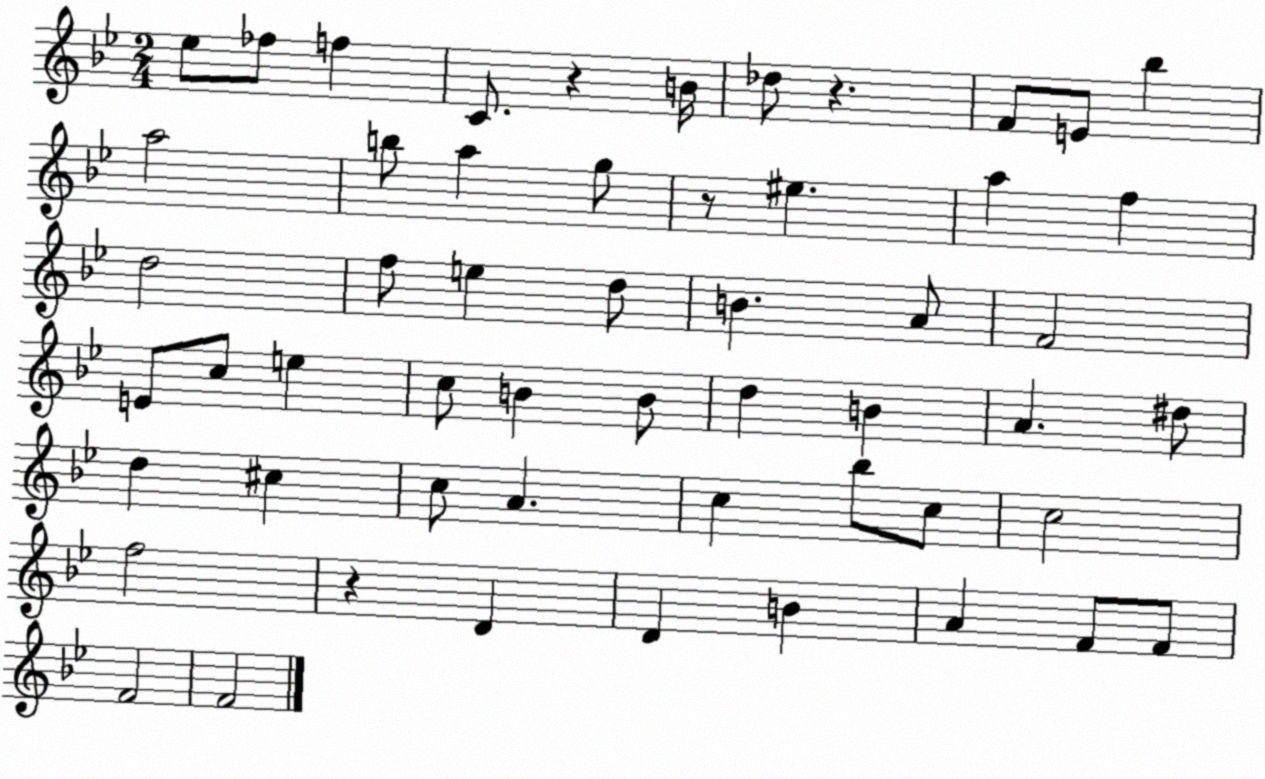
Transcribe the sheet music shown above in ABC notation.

X:1
T:
M:2/4
L:1/8
K:Bb
e _f =f2 | C3/2 z2 =B/2 | _d z3 | F =E b2 |
a4 | =b a2 g | z ^e3 | a2 f2 |
d4 | f =e2 d | =B3 A | F4 |
=E c =e2 | c =B2 =B | d2 =B2 | A3 ^d |
d2 ^c2 | c A3 | c2 b c | c4 |
f4 | z2 D2 | D2 =B2 | A2 F F |
F4 | F4 |]